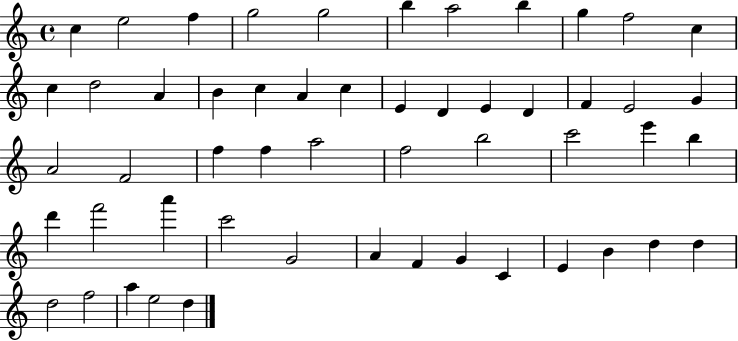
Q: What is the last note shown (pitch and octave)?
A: D5